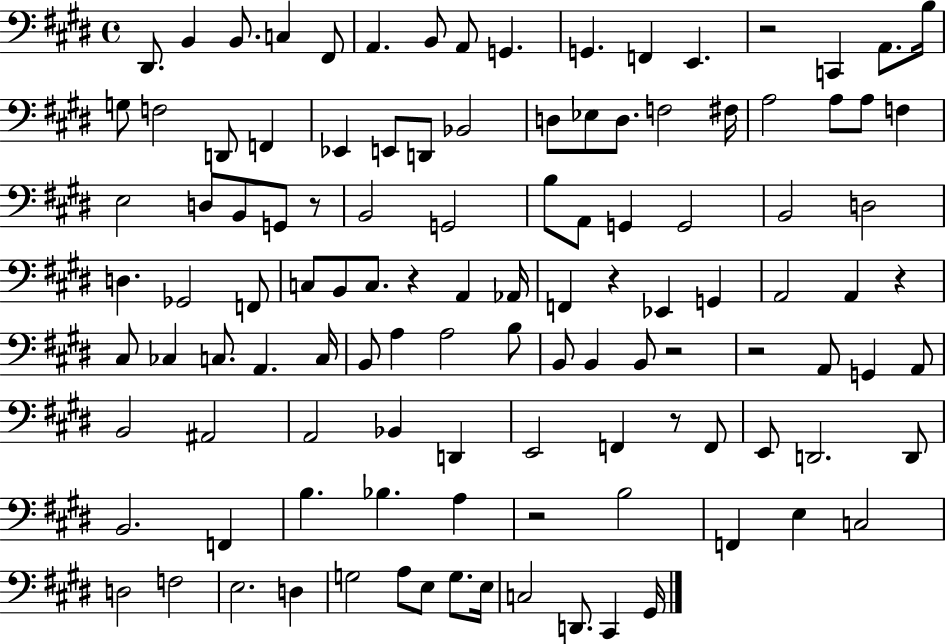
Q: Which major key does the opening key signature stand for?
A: E major